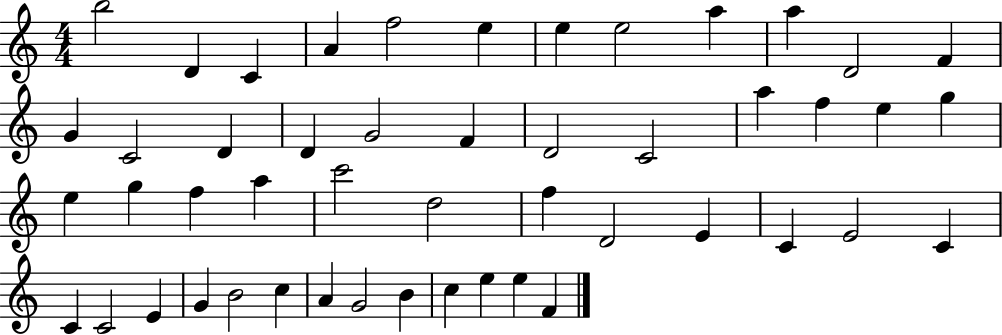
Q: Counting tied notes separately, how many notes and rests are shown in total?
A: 49